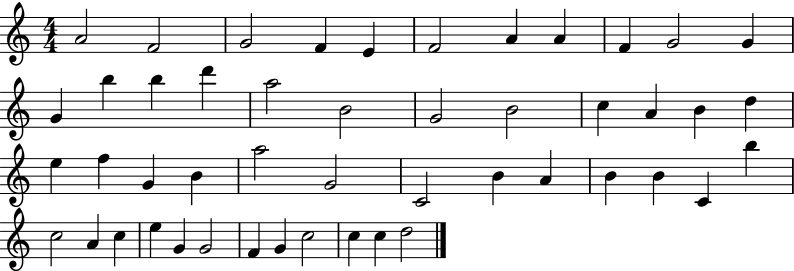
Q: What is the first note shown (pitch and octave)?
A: A4